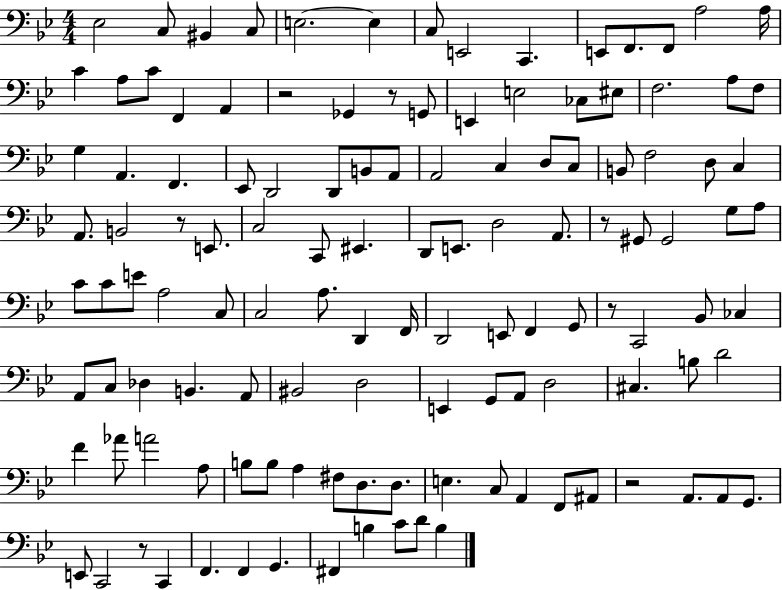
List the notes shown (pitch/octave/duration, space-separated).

Eb3/h C3/e B#2/q C3/e E3/h. E3/q C3/e E2/h C2/q. E2/e F2/e. F2/e A3/h A3/s C4/q A3/e C4/e F2/q A2/q R/h Gb2/q R/e G2/e E2/q E3/h Cb3/e E#3/e F3/h. A3/e F3/e G3/q A2/q. F2/q. Eb2/e D2/h D2/e B2/e A2/e A2/h C3/q D3/e C3/e B2/e F3/h D3/e C3/q A2/e. B2/h R/e E2/e. C3/h C2/e E#2/q. D2/e E2/e. D3/h A2/e. R/e G#2/e G#2/h G3/e A3/e C4/e C4/e E4/e A3/h C3/e C3/h A3/e. D2/q F2/s D2/h E2/e F2/q G2/e R/e C2/h Bb2/e Cb3/q A2/e C3/e Db3/q B2/q. A2/e B#2/h D3/h E2/q G2/e A2/e D3/h C#3/q. B3/e D4/h F4/q Ab4/e A4/h A3/e B3/e B3/e A3/q F#3/e D3/e. D3/e. E3/q. C3/e A2/q F2/e A#2/e R/h A2/e. A2/e G2/e. E2/e C2/h R/e C2/q F2/q. F2/q G2/q. F#2/q B3/q C4/e D4/e B3/q